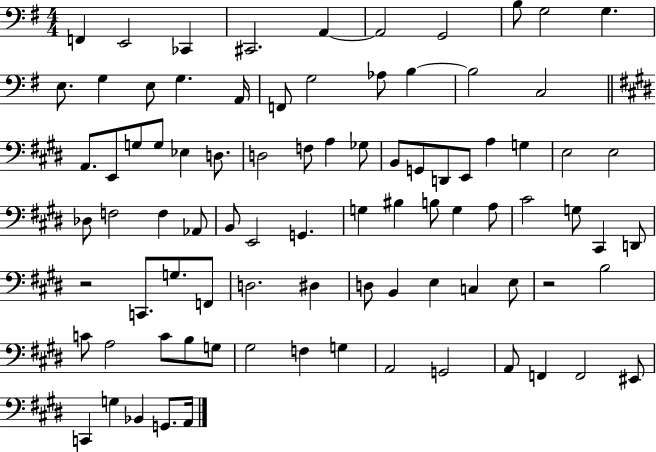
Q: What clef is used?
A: bass